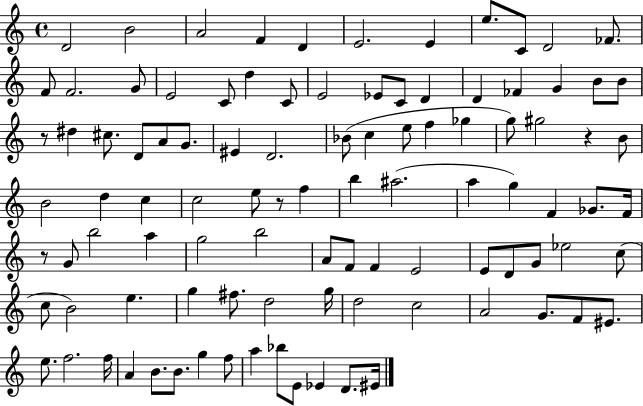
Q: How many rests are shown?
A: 4